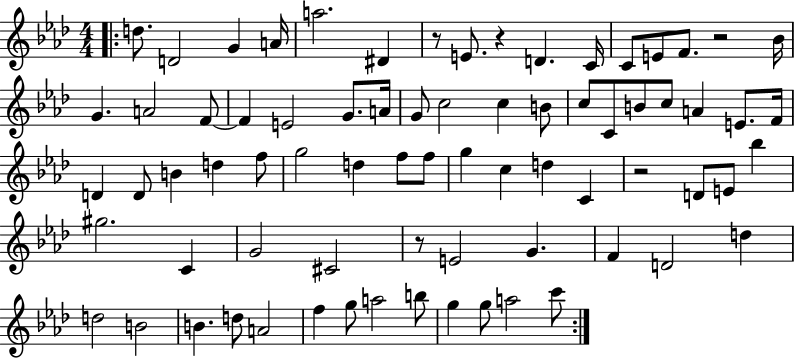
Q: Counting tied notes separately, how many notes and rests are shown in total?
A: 74